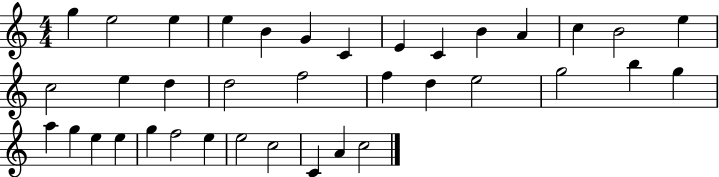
{
  \clef treble
  \numericTimeSignature
  \time 4/4
  \key c \major
  g''4 e''2 e''4 | e''4 b'4 g'4 c'4 | e'4 c'4 b'4 a'4 | c''4 b'2 e''4 | \break c''2 e''4 d''4 | d''2 f''2 | f''4 d''4 e''2 | g''2 b''4 g''4 | \break a''4 g''4 e''4 e''4 | g''4 f''2 e''4 | e''2 c''2 | c'4 a'4 c''2 | \break \bar "|."
}